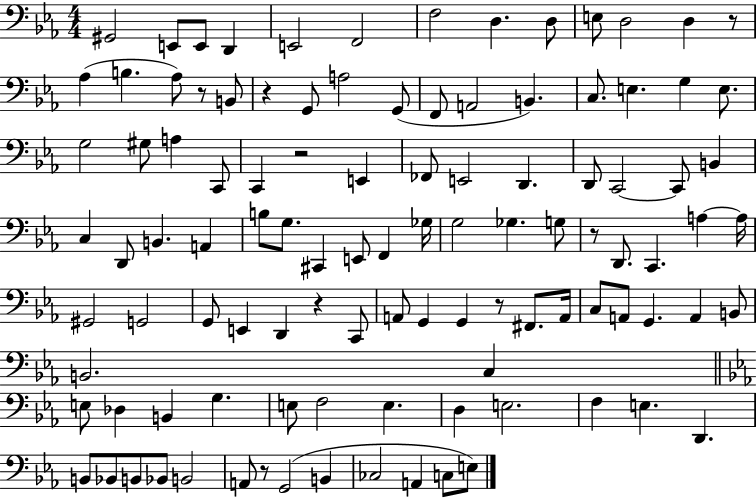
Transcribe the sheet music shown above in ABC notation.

X:1
T:
M:4/4
L:1/8
K:Eb clef=bass
^G,,4 =E,, =E,, D,,2 | =E,,4 F,,4 | F,4 D,3 D, | =E, D,4 D,2 z |
(A,2 =B,3 A,) z =B,, | z2 G,, =A,4 (G,, | F,, =A,,4 =B,,3) | C,3/2 =E,3 G,2 =E,3/2 |
G,4 ^G, =A,2 C,, | C,,2 z4 =E,,2 | _F,, =E,,4 D,,3 | D,, C,,4- C,, =B,,2 |
C,2 D,, =B,,3 =A,,2 | =B, G,3/2 ^C,,2 =E,, F,,2 _G,/2 | G,4 _G,3 =G, | z D,,3/2 C,,3 =A,2- =A,/2 |
^G,,4 =G,,4 | G,, =E,,2 D,,2 z2 C,, | =A,, G,,2 G,,2 z ^F,,3/2 =A,,/2 | C, =A,, G,,3 =A,,2 =B,, |
=B,,6 C,2 ||
K:Eb clef=bass
=E, _D,2 =B,,2 G,3 | =E, F,4 =E,3 | D,2 =E,6 | F,2 =E,3 D,,3 |
=B,, _B,, =B,, _B,, =B,,4 | =A,, z (G,,4 =B,,2 | _C,4 =A,,2 =C, =E,) |]